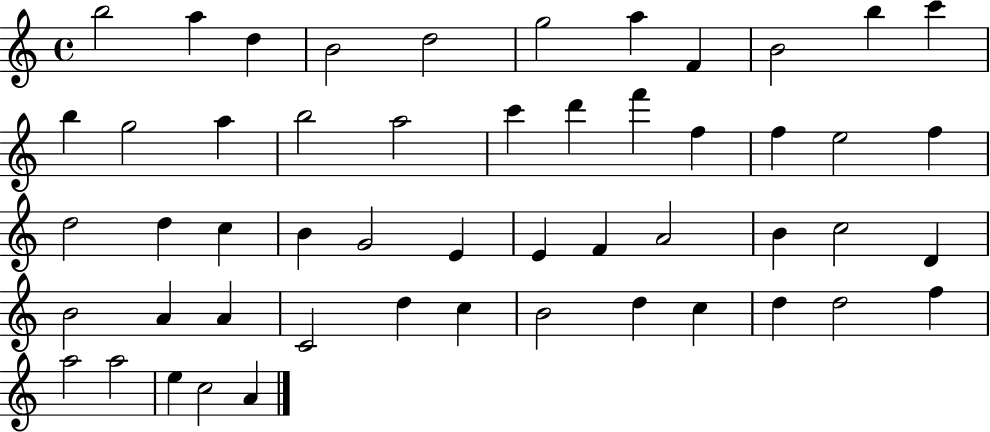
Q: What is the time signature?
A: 4/4